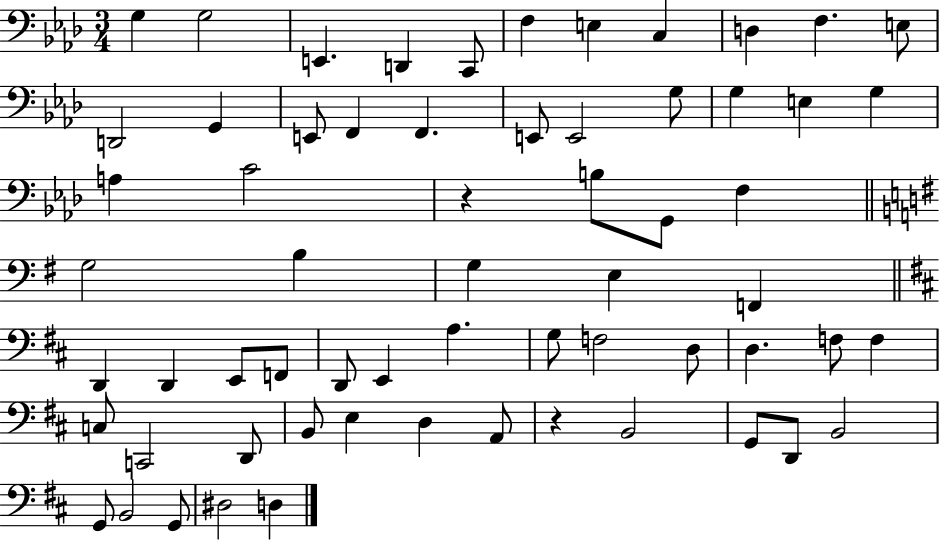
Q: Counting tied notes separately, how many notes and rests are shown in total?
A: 63